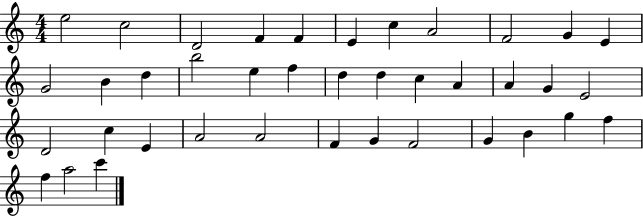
X:1
T:
M:4/4
L:1/8
K:C
e4 c4 | D4 F2 F2 | E2 c2 A4 | F4 G2 E2 |
G4 B2 d2 | b4 e2 f2 | d2 d2 c2 A2 | A2 G2 E4 |
D4 c2 E2 | A4 A4 | F2 G2 F4 | G2 B2 g2 f2 |
f2 a4 c'2 |]